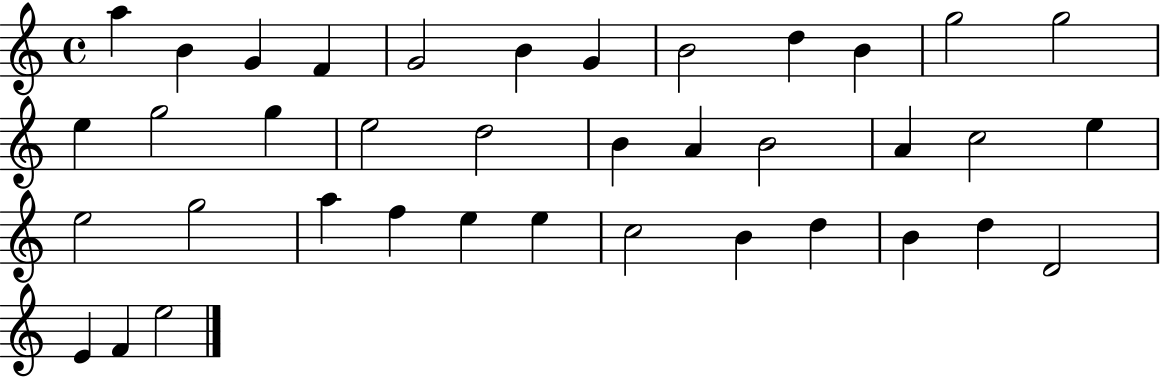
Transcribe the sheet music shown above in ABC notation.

X:1
T:
M:C
L:1/8
K:C
a2 B2 G2 F2 | G4 B2 G2 | B4 d2 B2 | g4 g4 |
e2 g4 g2 | e4 d4 | B2 A2 B4 | A2 c4 e2 |
e4 g4 | a2 f2 e2 e2 | c4 B2 d2 | B2 d2 D4 |
E2 F2 e4 |]